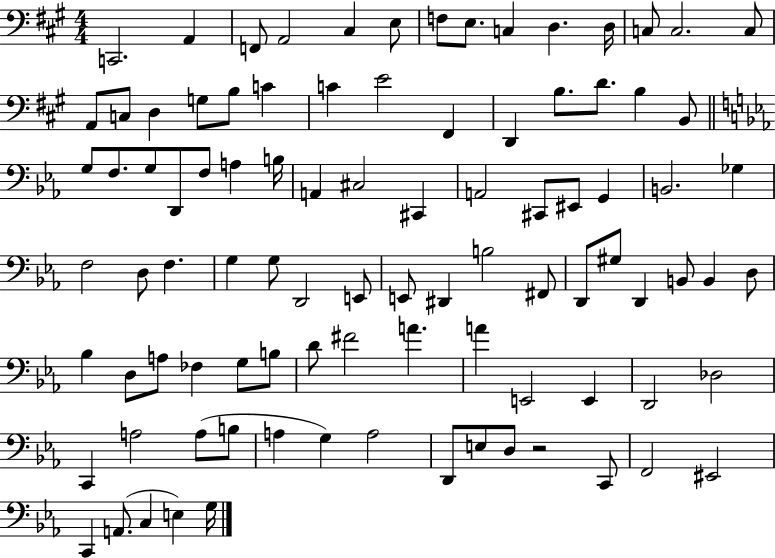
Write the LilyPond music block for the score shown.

{
  \clef bass
  \numericTimeSignature
  \time 4/4
  \key a \major
  c,2. a,4 | f,8 a,2 cis4 e8 | f8 e8. c4 d4. d16 | c8 c2. c8 | \break a,8 c8 d4 g8 b8 c'4 | c'4 e'2 fis,4 | d,4 b8. d'8. b4 b,8 | \bar "||" \break \key ees \major g8 f8. g8 d,8 f8 a4 b16 | a,4 cis2 cis,4 | a,2 cis,8 eis,8 g,4 | b,2. ges4 | \break f2 d8 f4. | g4 g8 d,2 e,8 | e,8 dis,4 b2 fis,8 | d,8 gis8 d,4 b,8 b,4 d8 | \break bes4 d8 a8 fes4 g8 b8 | d'8 fis'2 a'4. | a'4 e,2 e,4 | d,2 des2 | \break c,4 a2 a8( b8 | a4 g4) a2 | d,8 e8 d8 r2 c,8 | f,2 eis,2 | \break c,4 a,8.( c4 e4) g16 | \bar "|."
}